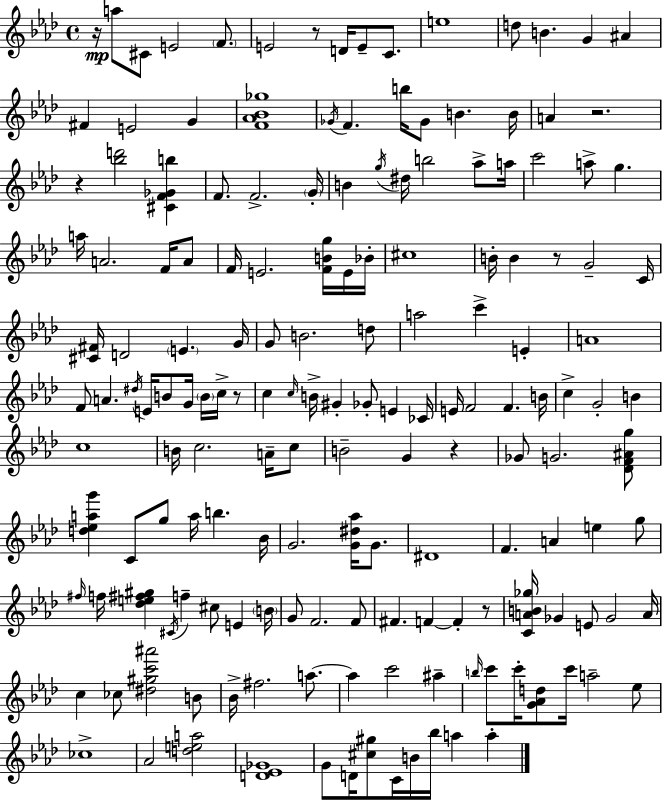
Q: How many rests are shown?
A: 8